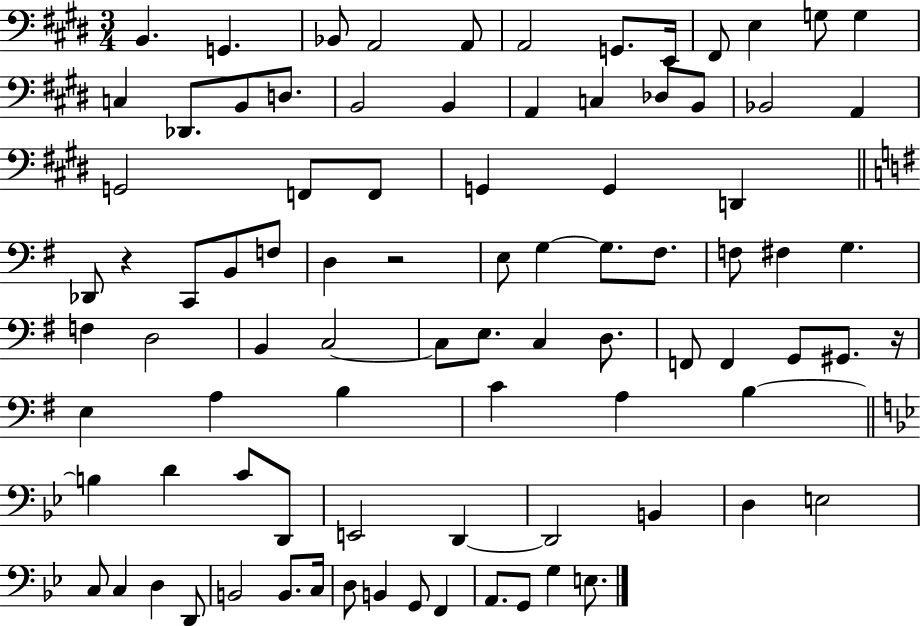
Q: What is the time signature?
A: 3/4